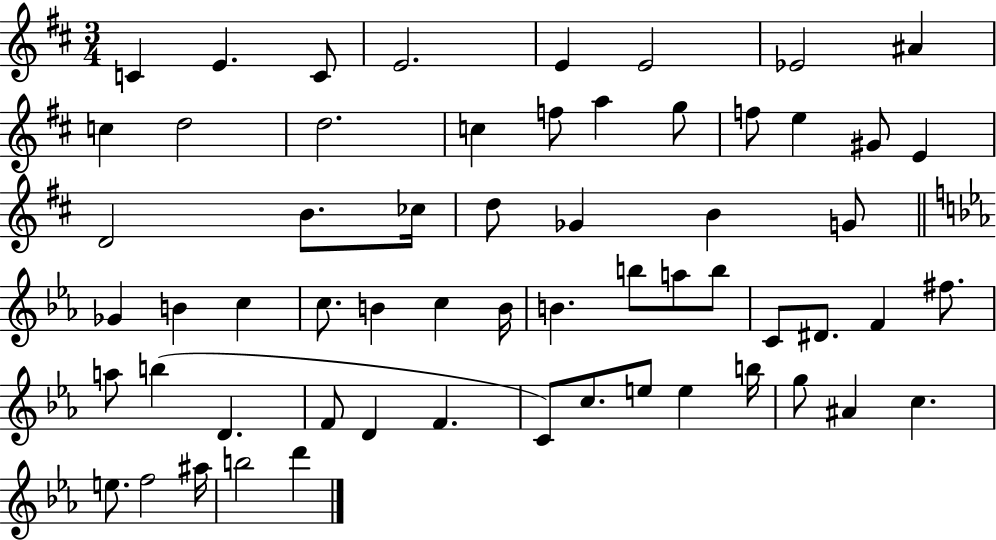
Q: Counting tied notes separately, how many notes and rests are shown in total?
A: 60